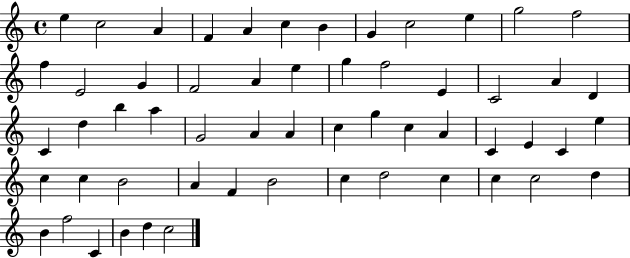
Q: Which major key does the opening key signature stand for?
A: C major